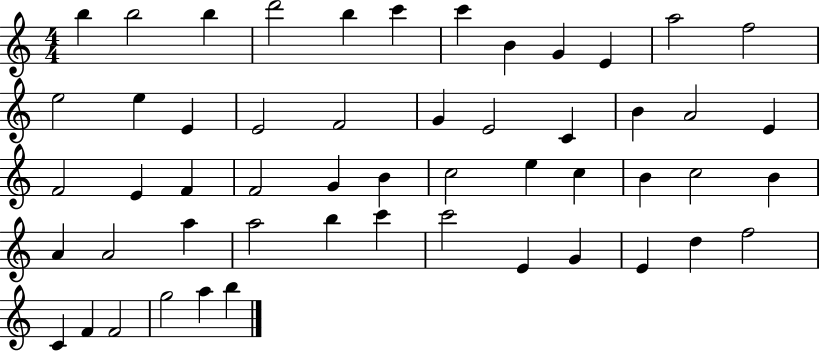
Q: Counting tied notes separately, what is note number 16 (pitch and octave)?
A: E4